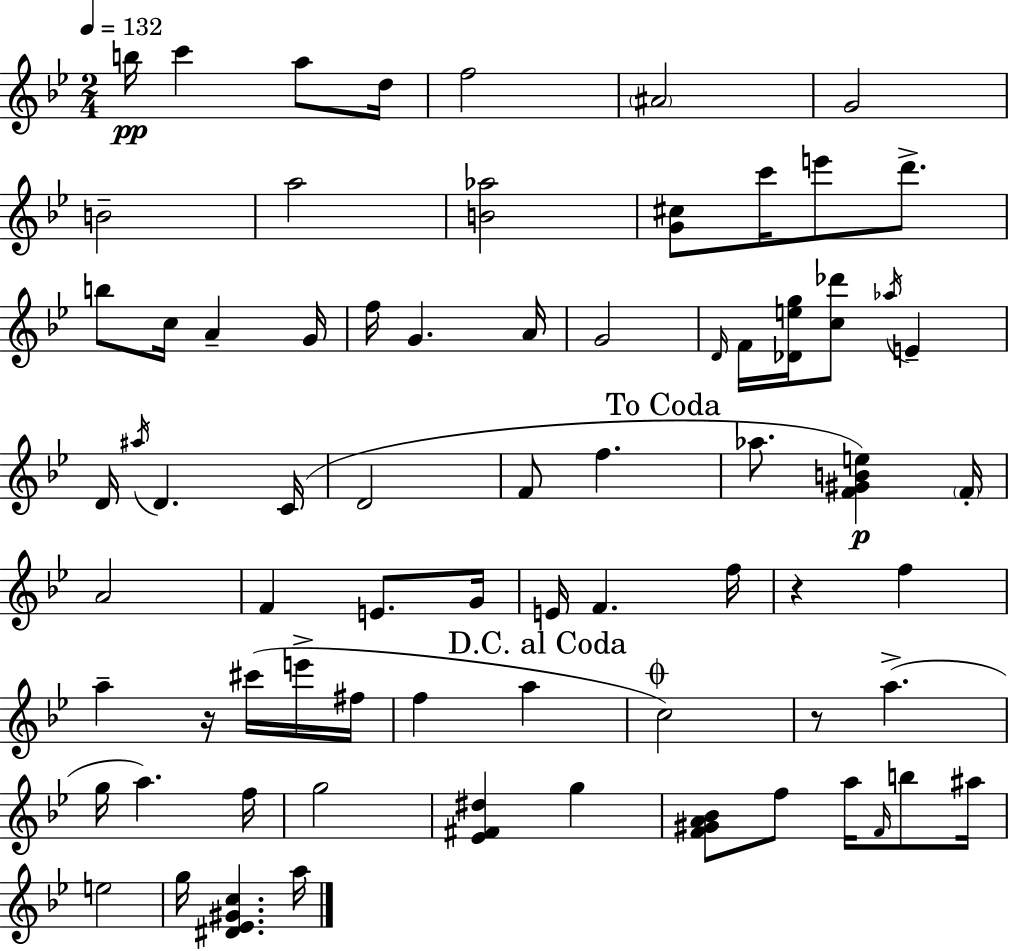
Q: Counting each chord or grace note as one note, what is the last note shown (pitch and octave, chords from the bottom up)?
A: A5